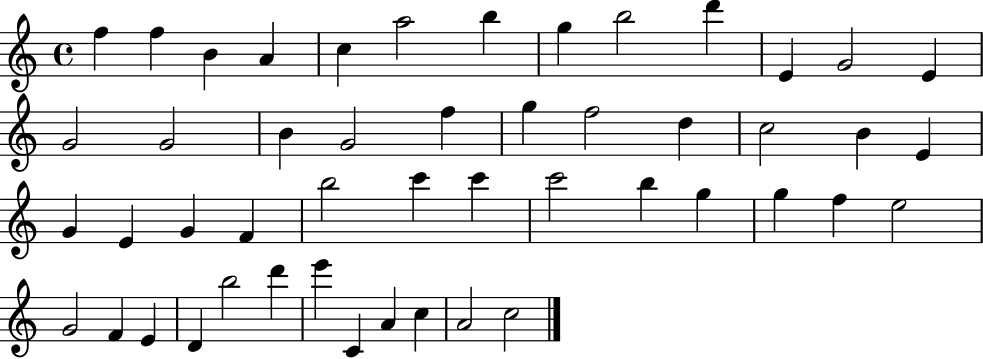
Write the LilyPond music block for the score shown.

{
  \clef treble
  \time 4/4
  \defaultTimeSignature
  \key c \major
  f''4 f''4 b'4 a'4 | c''4 a''2 b''4 | g''4 b''2 d'''4 | e'4 g'2 e'4 | \break g'2 g'2 | b'4 g'2 f''4 | g''4 f''2 d''4 | c''2 b'4 e'4 | \break g'4 e'4 g'4 f'4 | b''2 c'''4 c'''4 | c'''2 b''4 g''4 | g''4 f''4 e''2 | \break g'2 f'4 e'4 | d'4 b''2 d'''4 | e'''4 c'4 a'4 c''4 | a'2 c''2 | \break \bar "|."
}